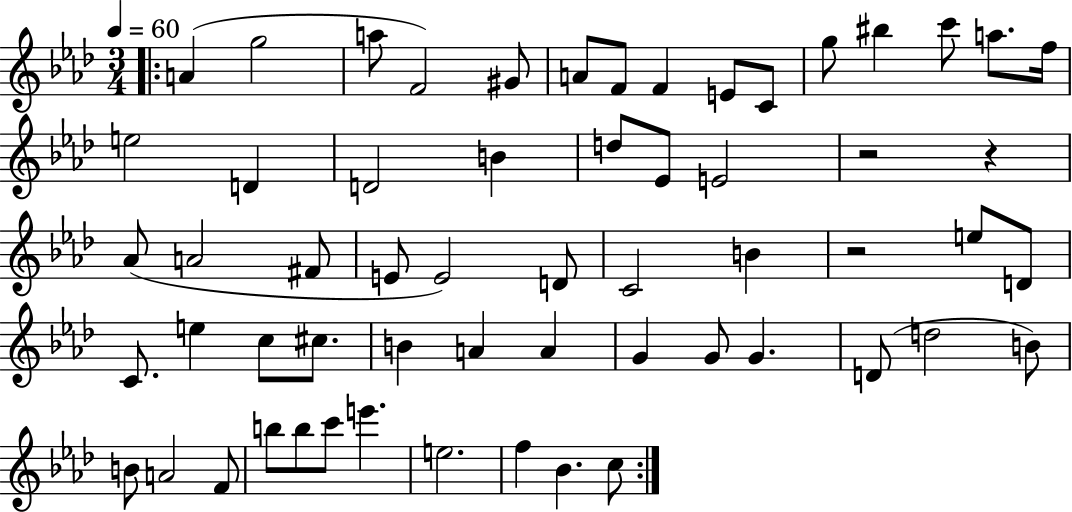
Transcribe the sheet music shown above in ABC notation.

X:1
T:
M:3/4
L:1/8
Q:1/4=60
K:Ab
|: (=A2 g4 | =a F4) ^G | =A F F2 =E C | g ^b2 c' =a3/2 f/2 |
=e4 =D2 | =D4 =B2 | =d E =E4 | z4 z2 |
(A =A4 ^F | =E =E4) =D | C4 =B2 | z4 =e =D |
C3/2 =e2 c ^c3/2 | =B2 =A2 =A2 | G2 G G3 | (=D =d4 =B) |
=B =A4 F | =b =b c' =e'3 | =e6 | f2 B3 c :|